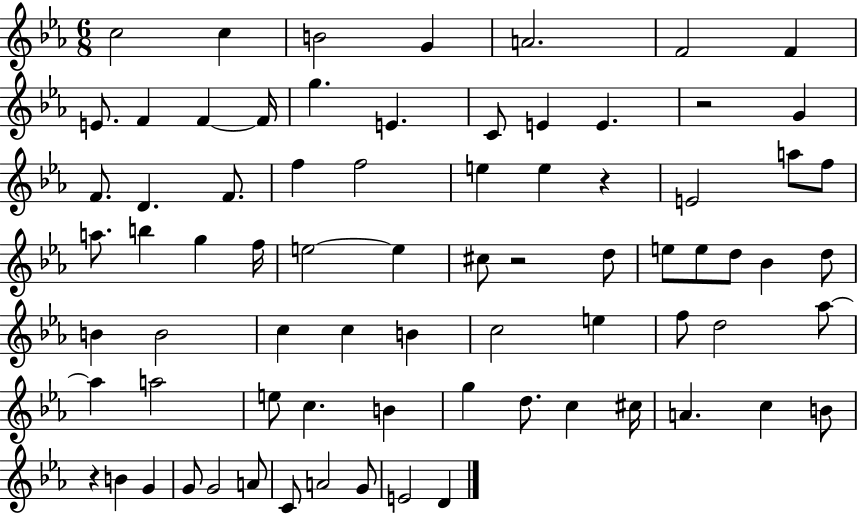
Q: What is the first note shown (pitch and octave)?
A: C5